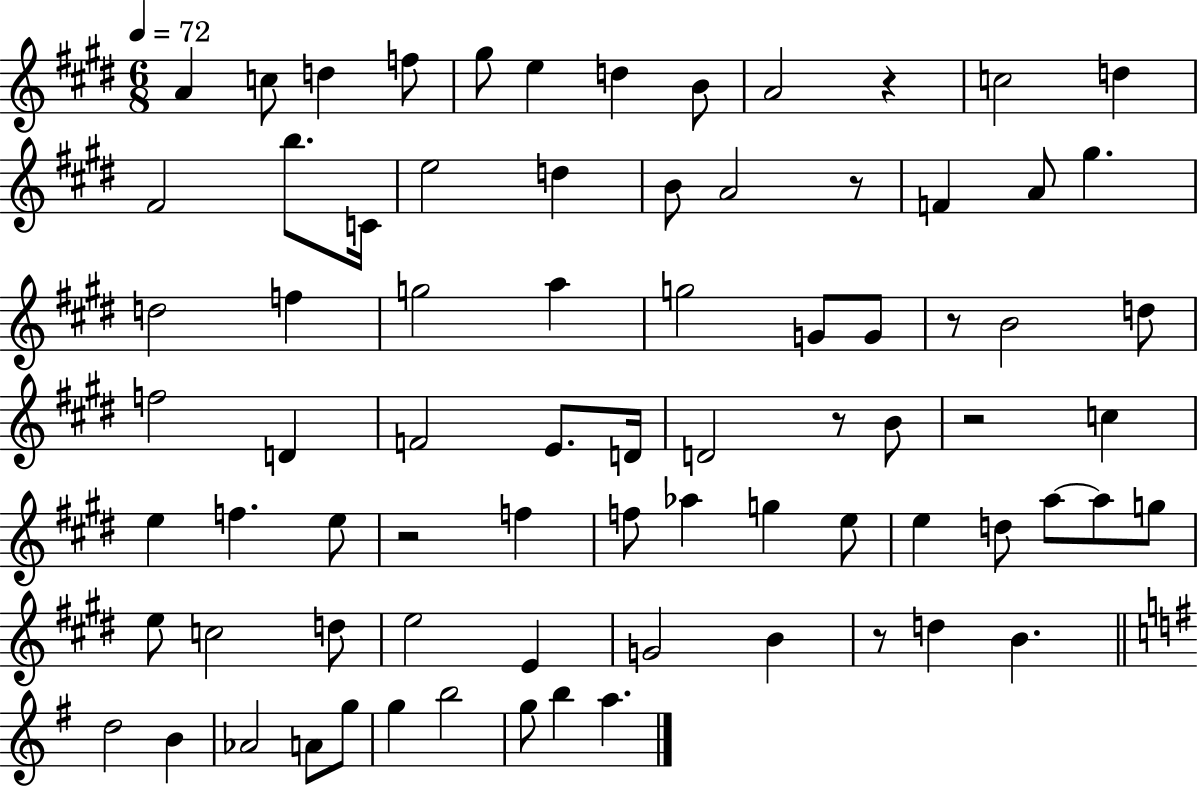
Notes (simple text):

A4/q C5/e D5/q F5/e G#5/e E5/q D5/q B4/e A4/h R/q C5/h D5/q F#4/h B5/e. C4/s E5/h D5/q B4/e A4/h R/e F4/q A4/e G#5/q. D5/h F5/q G5/h A5/q G5/h G4/e G4/e R/e B4/h D5/e F5/h D4/q F4/h E4/e. D4/s D4/h R/e B4/e R/h C5/q E5/q F5/q. E5/e R/h F5/q F5/e Ab5/q G5/q E5/e E5/q D5/e A5/e A5/e G5/e E5/e C5/h D5/e E5/h E4/q G4/h B4/q R/e D5/q B4/q. D5/h B4/q Ab4/h A4/e G5/e G5/q B5/h G5/e B5/q A5/q.